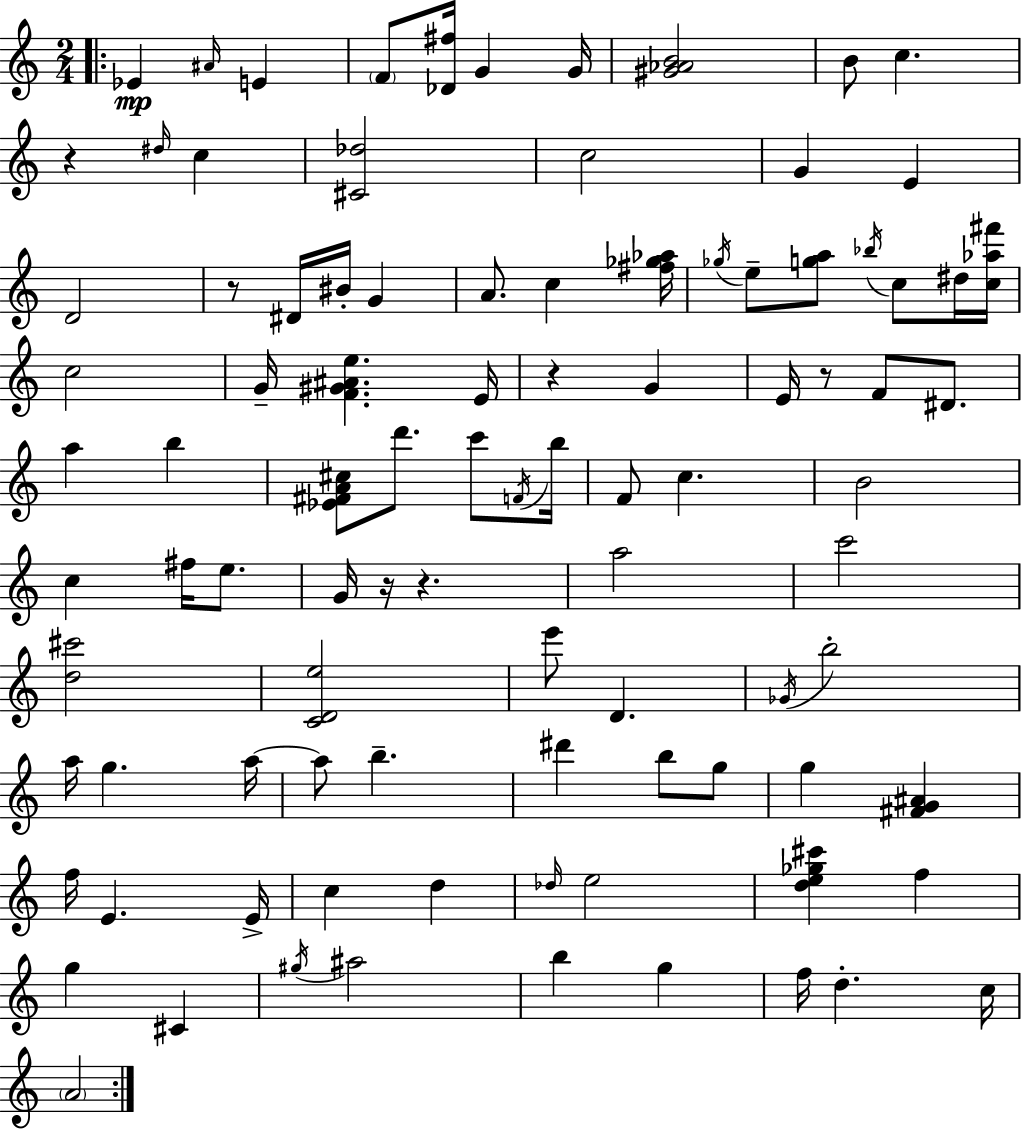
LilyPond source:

{
  \clef treble
  \numericTimeSignature
  \time 2/4
  \key c \major
  \repeat volta 2 { \bar ".|:" ees'4\mp \grace { ais'16 } e'4 | \parenthesize f'8 <des' fis''>16 g'4 g'16 | <gis' aes' b'>2 | b'8 c''4. | \break r4 \grace { dis''16 } c''4 | <cis' des''>2 | c''2 | g'4 e'4 | \break d'2 | r8 dis'16 bis'16-. g'4 | a'8. c''4 <fis'' ges'' aes''>16 | \acciaccatura { ges''16 } e''8-- <g'' a''>8 \acciaccatura { bes''16 } c''8 dis''16 <c'' aes'' fis'''>16 | \break c''2 | g'16-- <f' gis' ais' e''>4. e'16 | r4 g'4 | e'16 r8 f'8 dis'8. | \break a''4 b''4 | <ees' fis' a' cis''>8 d'''8. c'''8 \acciaccatura { f'16 } b''16 | f'8 c''4. | b'2 | \break c''4 fis''16 e''8. | g'16 r16 r4. | a''2 | c'''2 | \break <d'' cis'''>2 | <c' d' e''>2 | e'''8 d'4. | \acciaccatura { ges'16 } b''2-. | \break a''16 g''4. a''16~ | a''8 b''4.-- | dis'''4 b''8 g''8 | g''4 <fis' g' ais'>4 | \break f''16 e'4. e'16-> | c''4 d''4 | \grace { des''16 } e''2 | <d'' e'' ges'' cis'''>4 f''4 | \break g''4 cis'4 | \acciaccatura { gis''16 } ais''2 | b''4 g''4 | f''16 d''4.-. c''16 | \break \parenthesize a'2 | }
}